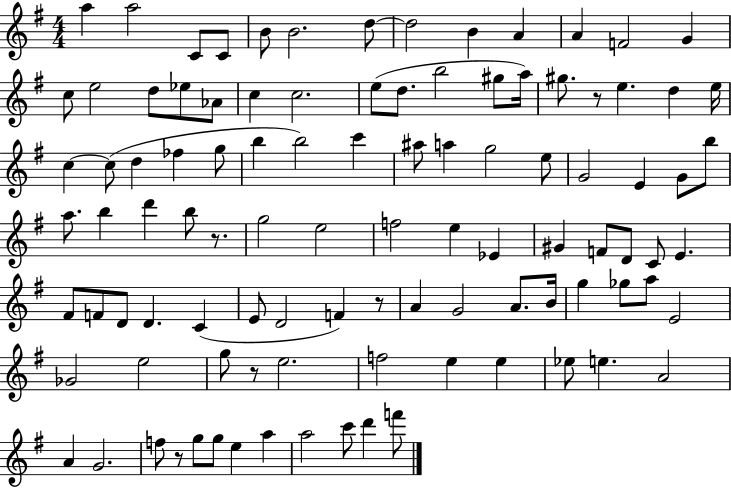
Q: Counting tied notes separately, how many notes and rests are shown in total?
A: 101